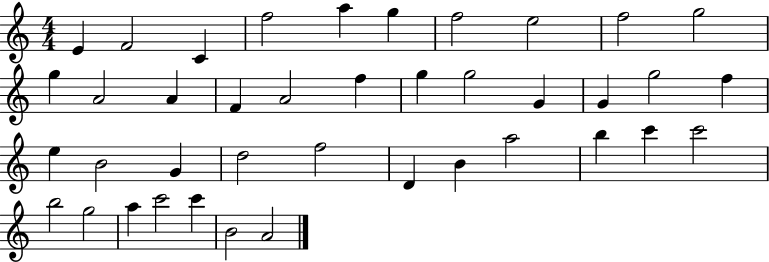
{
  \clef treble
  \numericTimeSignature
  \time 4/4
  \key c \major
  e'4 f'2 c'4 | f''2 a''4 g''4 | f''2 e''2 | f''2 g''2 | \break g''4 a'2 a'4 | f'4 a'2 f''4 | g''4 g''2 g'4 | g'4 g''2 f''4 | \break e''4 b'2 g'4 | d''2 f''2 | d'4 b'4 a''2 | b''4 c'''4 c'''2 | \break b''2 g''2 | a''4 c'''2 c'''4 | b'2 a'2 | \bar "|."
}